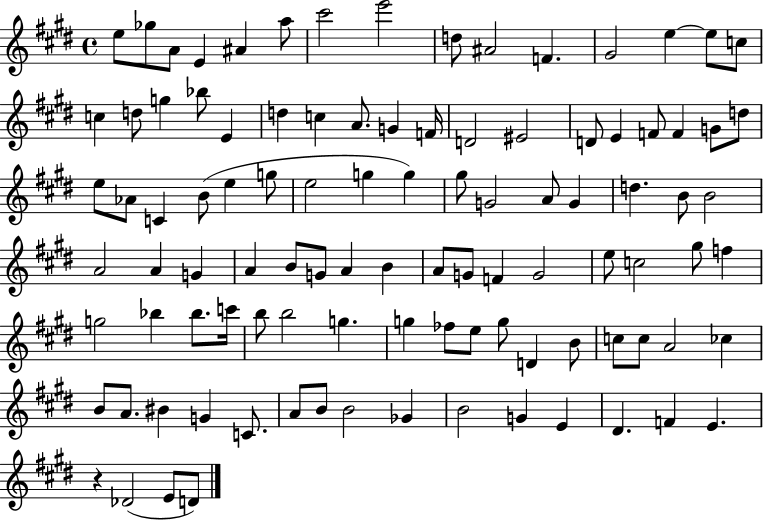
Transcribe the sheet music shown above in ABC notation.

X:1
T:
M:C
L:1/8
K:E
e _g A E2 ^A2 =a | c'4 e'4 | =d ^A4 =F3 | G4 e2- e =c |
=c2 =d =g2 _b E2 | =d2 =c2 A3/2 =G2 =F/2 | =D4 ^E4 | =D E2 =F =F2 =G =d |
e _A =C2 (B e2 =g | e4 =g2 =g2) | g =G4 A =G2 | =d3 B B4 |
A4 A2 =G2 | A2 B =G A2 B2 | A =G =F2 =G4 | e =c4 g =f2 |
=g4 _b2 _b3/2 =c'/2 | b b4 =g3 | =g2 _f e =g =D2 B | =c =c A4 _c2 |
B A3/2 ^B2 =G2 =C3/2 | A B B4 _G2 | B4 =G2 E2 | D3 =F2 E3 |
z2 (_D4 E =D) |]